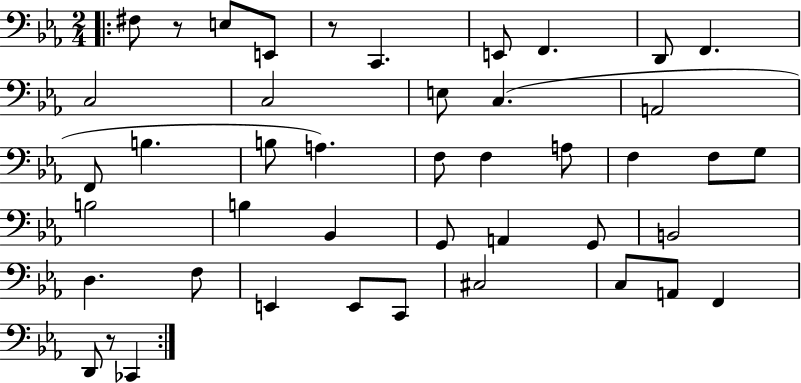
X:1
T:
M:2/4
L:1/8
K:Eb clef=bass
|: ^F, z =E, =E,, | z C,,3 | =E,, F,,3 | D,, F,,3 |
C,4 | C,4 | =E, (C,3 | =A,,4 |
F,, =B,3 | =B, =A,3) | F, F,2 =A, | F,2 F, G, |
=B,4 | =B,2 _B,,2 | G,, =A,,2 G,, | =B,,4 |
D,3 F, | =E,,2 =E,, C,, | ^C,4 | C, =A,, F,,2 |
D,, z _C,,2 :|